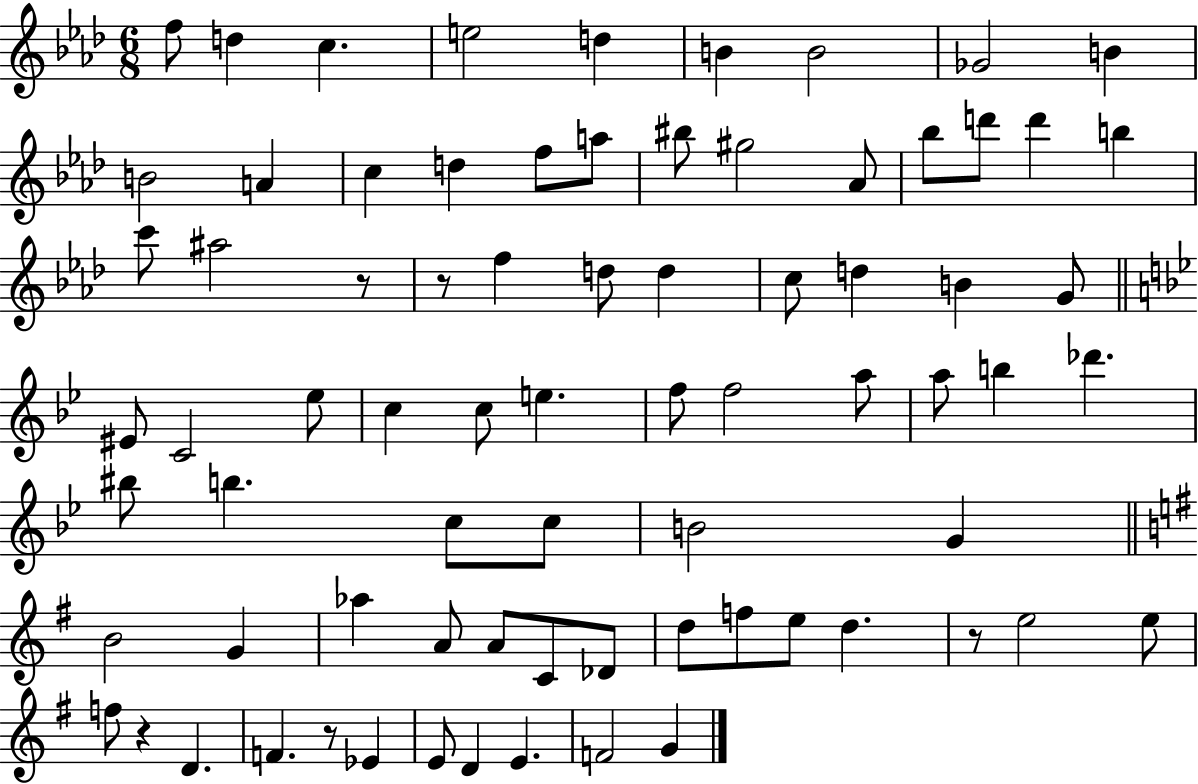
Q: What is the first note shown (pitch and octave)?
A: F5